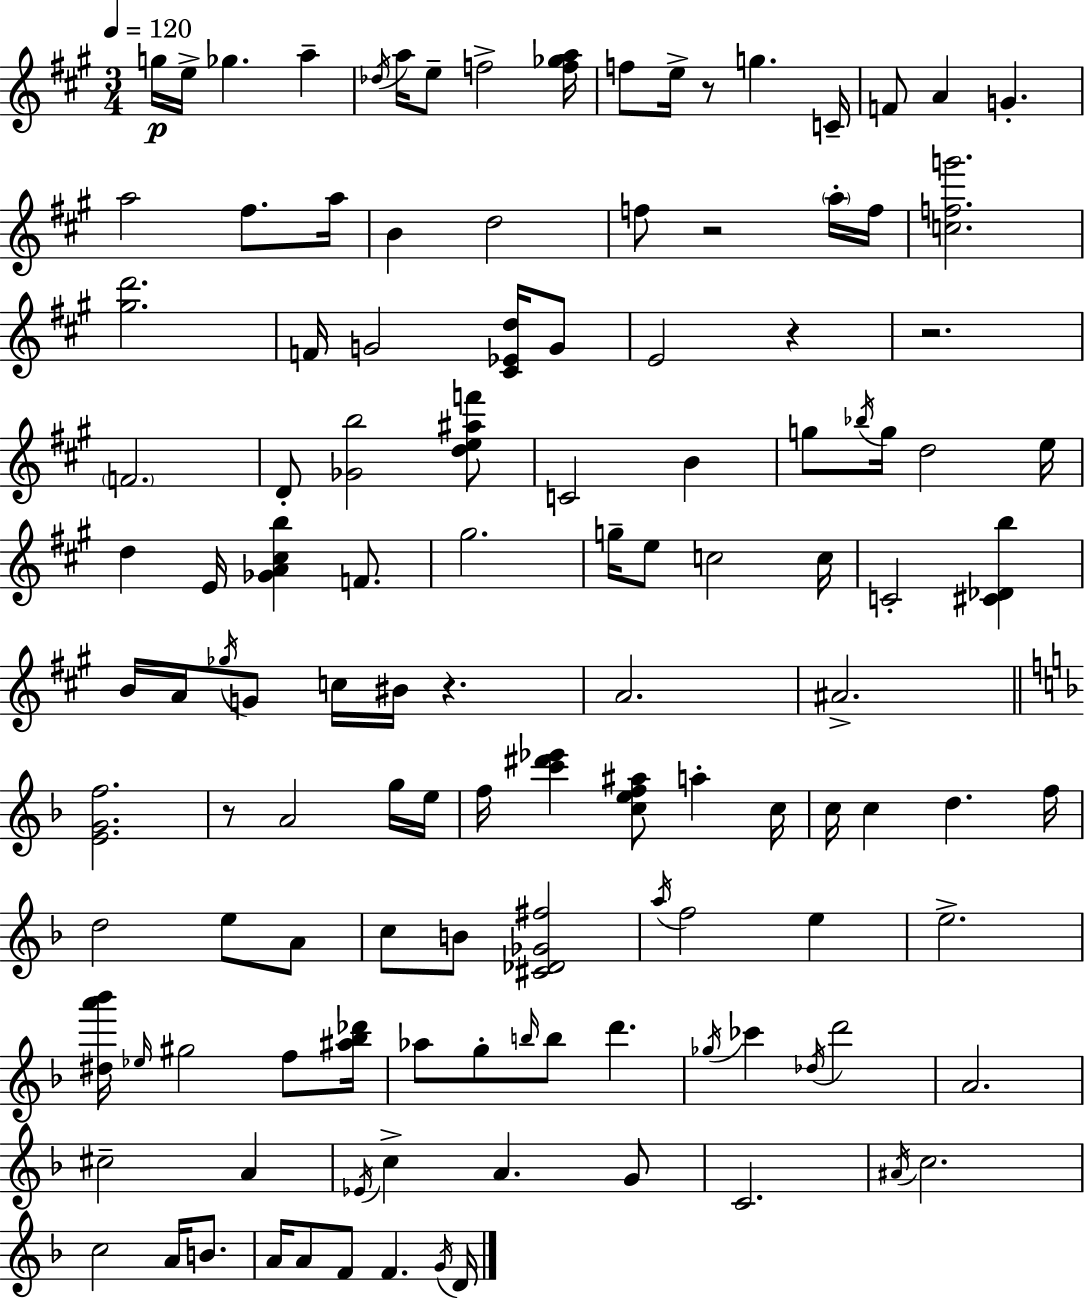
{
  \clef treble
  \numericTimeSignature
  \time 3/4
  \key a \major
  \tempo 4 = 120
  g''16\p e''16-> ges''4. a''4-- | \acciaccatura { des''16 } a''16 e''8-- f''2-> <f'' ges'' a''>16 | f''8 e''16-> r8 g''4. c'16-- | f'8 a'4 g'4.-. | \break a''2 fis''8. a''16 | b'4 d''2 | f''8 r2 \parenthesize a''16-. f''16 | <c'' f'' g'''>2. | \break <gis'' d'''>2. | f'16 g'2 <cis' ees' d''>16 g'8 | e'2 r4 | r2. | \break \parenthesize f'2. | d'8-. <ges' b''>2 <d'' e'' ais'' f'''>8 | c'2 b'4 | g''8 \acciaccatura { bes''16 } g''16 d''2 e''16 | \break d''4 e'16 <ges' a' cis'' b''>4 f'8. | gis''2. | g''16-- e''8 c''2 c''16 | c'2-. <cis' des' b''>4 | \break b'16 a'16 \acciaccatura { ges''16 } g'8 c''16 bis'16 r4. | a'2. | ais'2.-> | \bar "||" \break \key d \minor <e' g' f''>2. | r8 a'2 g''16 e''16 | f''16 <c''' dis''' ees'''>4 <c'' e'' f'' ais''>8 a''4-. c''16 | c''16 c''4 d''4. f''16 | \break d''2 e''8 a'8 | c''8 b'8 <cis' des' ges' fis''>2 | \acciaccatura { a''16 } f''2 e''4 | e''2.-> | \break <dis'' a''' bes'''>16 \grace { ees''16 } gis''2 f''8 <ais'' bes'' des'''>16 | aes''8 g''8-. \grace { b''16 } b''8 d'''4. | \acciaccatura { ges''16 } ces'''4 \acciaccatura { des''16 } d'''2 | a'2. | \break cis''2-- a'4 | \acciaccatura { ees'16 } c''4-> a'4. g'8 | c'2. | \acciaccatura { ais'16 } c''2. | \break c''2 a'16 b'8. | a'16 a'8 f'8 f'4. \acciaccatura { g'16 } d'16 | \bar "|."
}